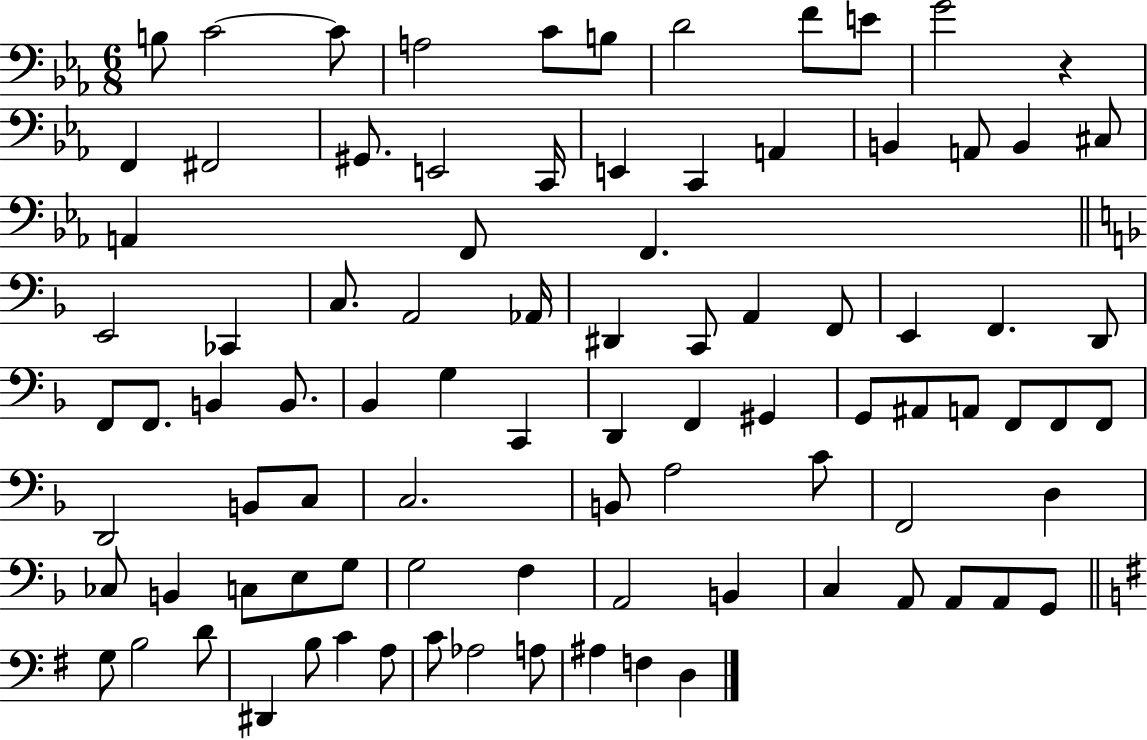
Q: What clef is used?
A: bass